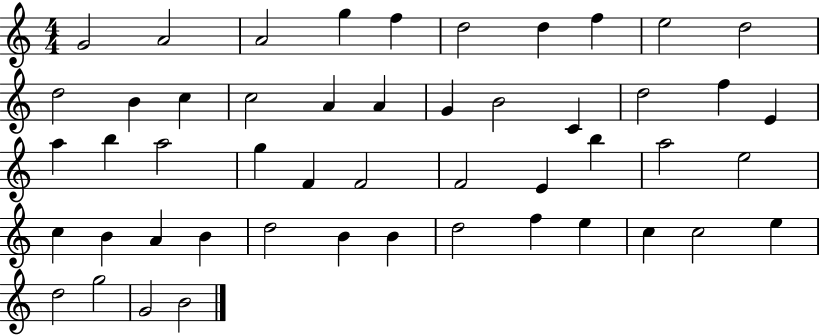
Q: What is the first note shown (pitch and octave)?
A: G4